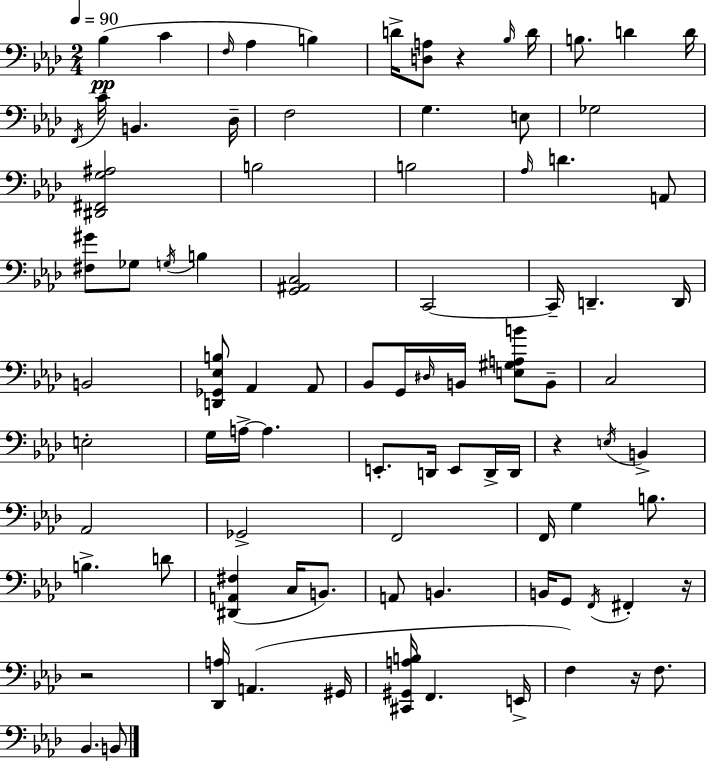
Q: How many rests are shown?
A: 5